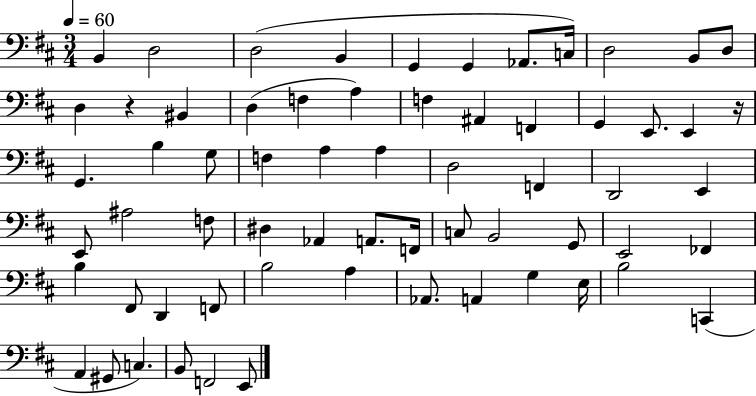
B2/q D3/h D3/h B2/q G2/q G2/q Ab2/e. C3/s D3/h B2/e D3/e D3/q R/q B#2/q D3/q F3/q A3/q F3/q A#2/q F2/q G2/q E2/e. E2/q R/s G2/q. B3/q G3/e F3/q A3/q A3/q D3/h F2/q D2/h E2/q E2/e A#3/h F3/e D#3/q Ab2/q A2/e. F2/s C3/e B2/h G2/e E2/h Fb2/q B3/q F#2/e D2/q F2/e B3/h A3/q Ab2/e. A2/q G3/q E3/s B3/h C2/q A2/q G#2/e C3/q. B2/e F2/h E2/e